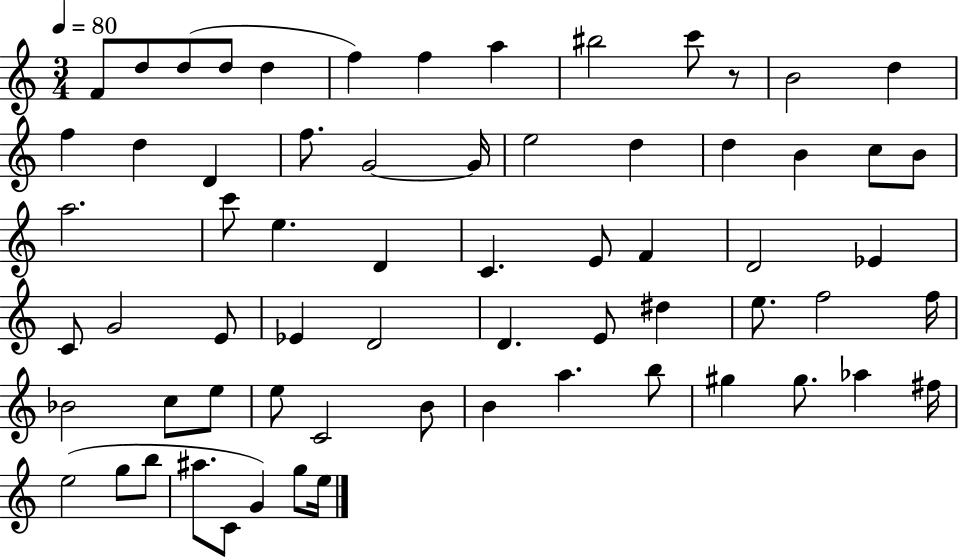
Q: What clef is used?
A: treble